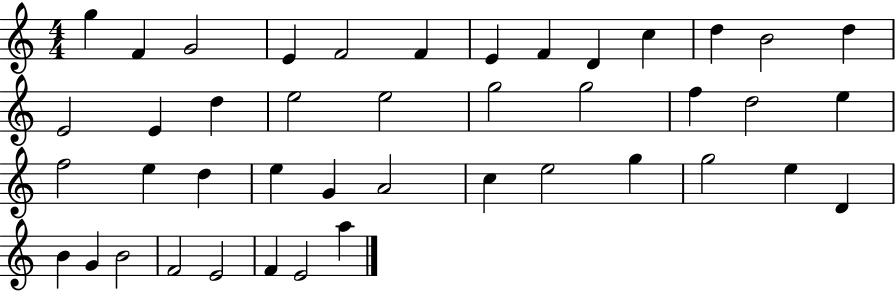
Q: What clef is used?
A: treble